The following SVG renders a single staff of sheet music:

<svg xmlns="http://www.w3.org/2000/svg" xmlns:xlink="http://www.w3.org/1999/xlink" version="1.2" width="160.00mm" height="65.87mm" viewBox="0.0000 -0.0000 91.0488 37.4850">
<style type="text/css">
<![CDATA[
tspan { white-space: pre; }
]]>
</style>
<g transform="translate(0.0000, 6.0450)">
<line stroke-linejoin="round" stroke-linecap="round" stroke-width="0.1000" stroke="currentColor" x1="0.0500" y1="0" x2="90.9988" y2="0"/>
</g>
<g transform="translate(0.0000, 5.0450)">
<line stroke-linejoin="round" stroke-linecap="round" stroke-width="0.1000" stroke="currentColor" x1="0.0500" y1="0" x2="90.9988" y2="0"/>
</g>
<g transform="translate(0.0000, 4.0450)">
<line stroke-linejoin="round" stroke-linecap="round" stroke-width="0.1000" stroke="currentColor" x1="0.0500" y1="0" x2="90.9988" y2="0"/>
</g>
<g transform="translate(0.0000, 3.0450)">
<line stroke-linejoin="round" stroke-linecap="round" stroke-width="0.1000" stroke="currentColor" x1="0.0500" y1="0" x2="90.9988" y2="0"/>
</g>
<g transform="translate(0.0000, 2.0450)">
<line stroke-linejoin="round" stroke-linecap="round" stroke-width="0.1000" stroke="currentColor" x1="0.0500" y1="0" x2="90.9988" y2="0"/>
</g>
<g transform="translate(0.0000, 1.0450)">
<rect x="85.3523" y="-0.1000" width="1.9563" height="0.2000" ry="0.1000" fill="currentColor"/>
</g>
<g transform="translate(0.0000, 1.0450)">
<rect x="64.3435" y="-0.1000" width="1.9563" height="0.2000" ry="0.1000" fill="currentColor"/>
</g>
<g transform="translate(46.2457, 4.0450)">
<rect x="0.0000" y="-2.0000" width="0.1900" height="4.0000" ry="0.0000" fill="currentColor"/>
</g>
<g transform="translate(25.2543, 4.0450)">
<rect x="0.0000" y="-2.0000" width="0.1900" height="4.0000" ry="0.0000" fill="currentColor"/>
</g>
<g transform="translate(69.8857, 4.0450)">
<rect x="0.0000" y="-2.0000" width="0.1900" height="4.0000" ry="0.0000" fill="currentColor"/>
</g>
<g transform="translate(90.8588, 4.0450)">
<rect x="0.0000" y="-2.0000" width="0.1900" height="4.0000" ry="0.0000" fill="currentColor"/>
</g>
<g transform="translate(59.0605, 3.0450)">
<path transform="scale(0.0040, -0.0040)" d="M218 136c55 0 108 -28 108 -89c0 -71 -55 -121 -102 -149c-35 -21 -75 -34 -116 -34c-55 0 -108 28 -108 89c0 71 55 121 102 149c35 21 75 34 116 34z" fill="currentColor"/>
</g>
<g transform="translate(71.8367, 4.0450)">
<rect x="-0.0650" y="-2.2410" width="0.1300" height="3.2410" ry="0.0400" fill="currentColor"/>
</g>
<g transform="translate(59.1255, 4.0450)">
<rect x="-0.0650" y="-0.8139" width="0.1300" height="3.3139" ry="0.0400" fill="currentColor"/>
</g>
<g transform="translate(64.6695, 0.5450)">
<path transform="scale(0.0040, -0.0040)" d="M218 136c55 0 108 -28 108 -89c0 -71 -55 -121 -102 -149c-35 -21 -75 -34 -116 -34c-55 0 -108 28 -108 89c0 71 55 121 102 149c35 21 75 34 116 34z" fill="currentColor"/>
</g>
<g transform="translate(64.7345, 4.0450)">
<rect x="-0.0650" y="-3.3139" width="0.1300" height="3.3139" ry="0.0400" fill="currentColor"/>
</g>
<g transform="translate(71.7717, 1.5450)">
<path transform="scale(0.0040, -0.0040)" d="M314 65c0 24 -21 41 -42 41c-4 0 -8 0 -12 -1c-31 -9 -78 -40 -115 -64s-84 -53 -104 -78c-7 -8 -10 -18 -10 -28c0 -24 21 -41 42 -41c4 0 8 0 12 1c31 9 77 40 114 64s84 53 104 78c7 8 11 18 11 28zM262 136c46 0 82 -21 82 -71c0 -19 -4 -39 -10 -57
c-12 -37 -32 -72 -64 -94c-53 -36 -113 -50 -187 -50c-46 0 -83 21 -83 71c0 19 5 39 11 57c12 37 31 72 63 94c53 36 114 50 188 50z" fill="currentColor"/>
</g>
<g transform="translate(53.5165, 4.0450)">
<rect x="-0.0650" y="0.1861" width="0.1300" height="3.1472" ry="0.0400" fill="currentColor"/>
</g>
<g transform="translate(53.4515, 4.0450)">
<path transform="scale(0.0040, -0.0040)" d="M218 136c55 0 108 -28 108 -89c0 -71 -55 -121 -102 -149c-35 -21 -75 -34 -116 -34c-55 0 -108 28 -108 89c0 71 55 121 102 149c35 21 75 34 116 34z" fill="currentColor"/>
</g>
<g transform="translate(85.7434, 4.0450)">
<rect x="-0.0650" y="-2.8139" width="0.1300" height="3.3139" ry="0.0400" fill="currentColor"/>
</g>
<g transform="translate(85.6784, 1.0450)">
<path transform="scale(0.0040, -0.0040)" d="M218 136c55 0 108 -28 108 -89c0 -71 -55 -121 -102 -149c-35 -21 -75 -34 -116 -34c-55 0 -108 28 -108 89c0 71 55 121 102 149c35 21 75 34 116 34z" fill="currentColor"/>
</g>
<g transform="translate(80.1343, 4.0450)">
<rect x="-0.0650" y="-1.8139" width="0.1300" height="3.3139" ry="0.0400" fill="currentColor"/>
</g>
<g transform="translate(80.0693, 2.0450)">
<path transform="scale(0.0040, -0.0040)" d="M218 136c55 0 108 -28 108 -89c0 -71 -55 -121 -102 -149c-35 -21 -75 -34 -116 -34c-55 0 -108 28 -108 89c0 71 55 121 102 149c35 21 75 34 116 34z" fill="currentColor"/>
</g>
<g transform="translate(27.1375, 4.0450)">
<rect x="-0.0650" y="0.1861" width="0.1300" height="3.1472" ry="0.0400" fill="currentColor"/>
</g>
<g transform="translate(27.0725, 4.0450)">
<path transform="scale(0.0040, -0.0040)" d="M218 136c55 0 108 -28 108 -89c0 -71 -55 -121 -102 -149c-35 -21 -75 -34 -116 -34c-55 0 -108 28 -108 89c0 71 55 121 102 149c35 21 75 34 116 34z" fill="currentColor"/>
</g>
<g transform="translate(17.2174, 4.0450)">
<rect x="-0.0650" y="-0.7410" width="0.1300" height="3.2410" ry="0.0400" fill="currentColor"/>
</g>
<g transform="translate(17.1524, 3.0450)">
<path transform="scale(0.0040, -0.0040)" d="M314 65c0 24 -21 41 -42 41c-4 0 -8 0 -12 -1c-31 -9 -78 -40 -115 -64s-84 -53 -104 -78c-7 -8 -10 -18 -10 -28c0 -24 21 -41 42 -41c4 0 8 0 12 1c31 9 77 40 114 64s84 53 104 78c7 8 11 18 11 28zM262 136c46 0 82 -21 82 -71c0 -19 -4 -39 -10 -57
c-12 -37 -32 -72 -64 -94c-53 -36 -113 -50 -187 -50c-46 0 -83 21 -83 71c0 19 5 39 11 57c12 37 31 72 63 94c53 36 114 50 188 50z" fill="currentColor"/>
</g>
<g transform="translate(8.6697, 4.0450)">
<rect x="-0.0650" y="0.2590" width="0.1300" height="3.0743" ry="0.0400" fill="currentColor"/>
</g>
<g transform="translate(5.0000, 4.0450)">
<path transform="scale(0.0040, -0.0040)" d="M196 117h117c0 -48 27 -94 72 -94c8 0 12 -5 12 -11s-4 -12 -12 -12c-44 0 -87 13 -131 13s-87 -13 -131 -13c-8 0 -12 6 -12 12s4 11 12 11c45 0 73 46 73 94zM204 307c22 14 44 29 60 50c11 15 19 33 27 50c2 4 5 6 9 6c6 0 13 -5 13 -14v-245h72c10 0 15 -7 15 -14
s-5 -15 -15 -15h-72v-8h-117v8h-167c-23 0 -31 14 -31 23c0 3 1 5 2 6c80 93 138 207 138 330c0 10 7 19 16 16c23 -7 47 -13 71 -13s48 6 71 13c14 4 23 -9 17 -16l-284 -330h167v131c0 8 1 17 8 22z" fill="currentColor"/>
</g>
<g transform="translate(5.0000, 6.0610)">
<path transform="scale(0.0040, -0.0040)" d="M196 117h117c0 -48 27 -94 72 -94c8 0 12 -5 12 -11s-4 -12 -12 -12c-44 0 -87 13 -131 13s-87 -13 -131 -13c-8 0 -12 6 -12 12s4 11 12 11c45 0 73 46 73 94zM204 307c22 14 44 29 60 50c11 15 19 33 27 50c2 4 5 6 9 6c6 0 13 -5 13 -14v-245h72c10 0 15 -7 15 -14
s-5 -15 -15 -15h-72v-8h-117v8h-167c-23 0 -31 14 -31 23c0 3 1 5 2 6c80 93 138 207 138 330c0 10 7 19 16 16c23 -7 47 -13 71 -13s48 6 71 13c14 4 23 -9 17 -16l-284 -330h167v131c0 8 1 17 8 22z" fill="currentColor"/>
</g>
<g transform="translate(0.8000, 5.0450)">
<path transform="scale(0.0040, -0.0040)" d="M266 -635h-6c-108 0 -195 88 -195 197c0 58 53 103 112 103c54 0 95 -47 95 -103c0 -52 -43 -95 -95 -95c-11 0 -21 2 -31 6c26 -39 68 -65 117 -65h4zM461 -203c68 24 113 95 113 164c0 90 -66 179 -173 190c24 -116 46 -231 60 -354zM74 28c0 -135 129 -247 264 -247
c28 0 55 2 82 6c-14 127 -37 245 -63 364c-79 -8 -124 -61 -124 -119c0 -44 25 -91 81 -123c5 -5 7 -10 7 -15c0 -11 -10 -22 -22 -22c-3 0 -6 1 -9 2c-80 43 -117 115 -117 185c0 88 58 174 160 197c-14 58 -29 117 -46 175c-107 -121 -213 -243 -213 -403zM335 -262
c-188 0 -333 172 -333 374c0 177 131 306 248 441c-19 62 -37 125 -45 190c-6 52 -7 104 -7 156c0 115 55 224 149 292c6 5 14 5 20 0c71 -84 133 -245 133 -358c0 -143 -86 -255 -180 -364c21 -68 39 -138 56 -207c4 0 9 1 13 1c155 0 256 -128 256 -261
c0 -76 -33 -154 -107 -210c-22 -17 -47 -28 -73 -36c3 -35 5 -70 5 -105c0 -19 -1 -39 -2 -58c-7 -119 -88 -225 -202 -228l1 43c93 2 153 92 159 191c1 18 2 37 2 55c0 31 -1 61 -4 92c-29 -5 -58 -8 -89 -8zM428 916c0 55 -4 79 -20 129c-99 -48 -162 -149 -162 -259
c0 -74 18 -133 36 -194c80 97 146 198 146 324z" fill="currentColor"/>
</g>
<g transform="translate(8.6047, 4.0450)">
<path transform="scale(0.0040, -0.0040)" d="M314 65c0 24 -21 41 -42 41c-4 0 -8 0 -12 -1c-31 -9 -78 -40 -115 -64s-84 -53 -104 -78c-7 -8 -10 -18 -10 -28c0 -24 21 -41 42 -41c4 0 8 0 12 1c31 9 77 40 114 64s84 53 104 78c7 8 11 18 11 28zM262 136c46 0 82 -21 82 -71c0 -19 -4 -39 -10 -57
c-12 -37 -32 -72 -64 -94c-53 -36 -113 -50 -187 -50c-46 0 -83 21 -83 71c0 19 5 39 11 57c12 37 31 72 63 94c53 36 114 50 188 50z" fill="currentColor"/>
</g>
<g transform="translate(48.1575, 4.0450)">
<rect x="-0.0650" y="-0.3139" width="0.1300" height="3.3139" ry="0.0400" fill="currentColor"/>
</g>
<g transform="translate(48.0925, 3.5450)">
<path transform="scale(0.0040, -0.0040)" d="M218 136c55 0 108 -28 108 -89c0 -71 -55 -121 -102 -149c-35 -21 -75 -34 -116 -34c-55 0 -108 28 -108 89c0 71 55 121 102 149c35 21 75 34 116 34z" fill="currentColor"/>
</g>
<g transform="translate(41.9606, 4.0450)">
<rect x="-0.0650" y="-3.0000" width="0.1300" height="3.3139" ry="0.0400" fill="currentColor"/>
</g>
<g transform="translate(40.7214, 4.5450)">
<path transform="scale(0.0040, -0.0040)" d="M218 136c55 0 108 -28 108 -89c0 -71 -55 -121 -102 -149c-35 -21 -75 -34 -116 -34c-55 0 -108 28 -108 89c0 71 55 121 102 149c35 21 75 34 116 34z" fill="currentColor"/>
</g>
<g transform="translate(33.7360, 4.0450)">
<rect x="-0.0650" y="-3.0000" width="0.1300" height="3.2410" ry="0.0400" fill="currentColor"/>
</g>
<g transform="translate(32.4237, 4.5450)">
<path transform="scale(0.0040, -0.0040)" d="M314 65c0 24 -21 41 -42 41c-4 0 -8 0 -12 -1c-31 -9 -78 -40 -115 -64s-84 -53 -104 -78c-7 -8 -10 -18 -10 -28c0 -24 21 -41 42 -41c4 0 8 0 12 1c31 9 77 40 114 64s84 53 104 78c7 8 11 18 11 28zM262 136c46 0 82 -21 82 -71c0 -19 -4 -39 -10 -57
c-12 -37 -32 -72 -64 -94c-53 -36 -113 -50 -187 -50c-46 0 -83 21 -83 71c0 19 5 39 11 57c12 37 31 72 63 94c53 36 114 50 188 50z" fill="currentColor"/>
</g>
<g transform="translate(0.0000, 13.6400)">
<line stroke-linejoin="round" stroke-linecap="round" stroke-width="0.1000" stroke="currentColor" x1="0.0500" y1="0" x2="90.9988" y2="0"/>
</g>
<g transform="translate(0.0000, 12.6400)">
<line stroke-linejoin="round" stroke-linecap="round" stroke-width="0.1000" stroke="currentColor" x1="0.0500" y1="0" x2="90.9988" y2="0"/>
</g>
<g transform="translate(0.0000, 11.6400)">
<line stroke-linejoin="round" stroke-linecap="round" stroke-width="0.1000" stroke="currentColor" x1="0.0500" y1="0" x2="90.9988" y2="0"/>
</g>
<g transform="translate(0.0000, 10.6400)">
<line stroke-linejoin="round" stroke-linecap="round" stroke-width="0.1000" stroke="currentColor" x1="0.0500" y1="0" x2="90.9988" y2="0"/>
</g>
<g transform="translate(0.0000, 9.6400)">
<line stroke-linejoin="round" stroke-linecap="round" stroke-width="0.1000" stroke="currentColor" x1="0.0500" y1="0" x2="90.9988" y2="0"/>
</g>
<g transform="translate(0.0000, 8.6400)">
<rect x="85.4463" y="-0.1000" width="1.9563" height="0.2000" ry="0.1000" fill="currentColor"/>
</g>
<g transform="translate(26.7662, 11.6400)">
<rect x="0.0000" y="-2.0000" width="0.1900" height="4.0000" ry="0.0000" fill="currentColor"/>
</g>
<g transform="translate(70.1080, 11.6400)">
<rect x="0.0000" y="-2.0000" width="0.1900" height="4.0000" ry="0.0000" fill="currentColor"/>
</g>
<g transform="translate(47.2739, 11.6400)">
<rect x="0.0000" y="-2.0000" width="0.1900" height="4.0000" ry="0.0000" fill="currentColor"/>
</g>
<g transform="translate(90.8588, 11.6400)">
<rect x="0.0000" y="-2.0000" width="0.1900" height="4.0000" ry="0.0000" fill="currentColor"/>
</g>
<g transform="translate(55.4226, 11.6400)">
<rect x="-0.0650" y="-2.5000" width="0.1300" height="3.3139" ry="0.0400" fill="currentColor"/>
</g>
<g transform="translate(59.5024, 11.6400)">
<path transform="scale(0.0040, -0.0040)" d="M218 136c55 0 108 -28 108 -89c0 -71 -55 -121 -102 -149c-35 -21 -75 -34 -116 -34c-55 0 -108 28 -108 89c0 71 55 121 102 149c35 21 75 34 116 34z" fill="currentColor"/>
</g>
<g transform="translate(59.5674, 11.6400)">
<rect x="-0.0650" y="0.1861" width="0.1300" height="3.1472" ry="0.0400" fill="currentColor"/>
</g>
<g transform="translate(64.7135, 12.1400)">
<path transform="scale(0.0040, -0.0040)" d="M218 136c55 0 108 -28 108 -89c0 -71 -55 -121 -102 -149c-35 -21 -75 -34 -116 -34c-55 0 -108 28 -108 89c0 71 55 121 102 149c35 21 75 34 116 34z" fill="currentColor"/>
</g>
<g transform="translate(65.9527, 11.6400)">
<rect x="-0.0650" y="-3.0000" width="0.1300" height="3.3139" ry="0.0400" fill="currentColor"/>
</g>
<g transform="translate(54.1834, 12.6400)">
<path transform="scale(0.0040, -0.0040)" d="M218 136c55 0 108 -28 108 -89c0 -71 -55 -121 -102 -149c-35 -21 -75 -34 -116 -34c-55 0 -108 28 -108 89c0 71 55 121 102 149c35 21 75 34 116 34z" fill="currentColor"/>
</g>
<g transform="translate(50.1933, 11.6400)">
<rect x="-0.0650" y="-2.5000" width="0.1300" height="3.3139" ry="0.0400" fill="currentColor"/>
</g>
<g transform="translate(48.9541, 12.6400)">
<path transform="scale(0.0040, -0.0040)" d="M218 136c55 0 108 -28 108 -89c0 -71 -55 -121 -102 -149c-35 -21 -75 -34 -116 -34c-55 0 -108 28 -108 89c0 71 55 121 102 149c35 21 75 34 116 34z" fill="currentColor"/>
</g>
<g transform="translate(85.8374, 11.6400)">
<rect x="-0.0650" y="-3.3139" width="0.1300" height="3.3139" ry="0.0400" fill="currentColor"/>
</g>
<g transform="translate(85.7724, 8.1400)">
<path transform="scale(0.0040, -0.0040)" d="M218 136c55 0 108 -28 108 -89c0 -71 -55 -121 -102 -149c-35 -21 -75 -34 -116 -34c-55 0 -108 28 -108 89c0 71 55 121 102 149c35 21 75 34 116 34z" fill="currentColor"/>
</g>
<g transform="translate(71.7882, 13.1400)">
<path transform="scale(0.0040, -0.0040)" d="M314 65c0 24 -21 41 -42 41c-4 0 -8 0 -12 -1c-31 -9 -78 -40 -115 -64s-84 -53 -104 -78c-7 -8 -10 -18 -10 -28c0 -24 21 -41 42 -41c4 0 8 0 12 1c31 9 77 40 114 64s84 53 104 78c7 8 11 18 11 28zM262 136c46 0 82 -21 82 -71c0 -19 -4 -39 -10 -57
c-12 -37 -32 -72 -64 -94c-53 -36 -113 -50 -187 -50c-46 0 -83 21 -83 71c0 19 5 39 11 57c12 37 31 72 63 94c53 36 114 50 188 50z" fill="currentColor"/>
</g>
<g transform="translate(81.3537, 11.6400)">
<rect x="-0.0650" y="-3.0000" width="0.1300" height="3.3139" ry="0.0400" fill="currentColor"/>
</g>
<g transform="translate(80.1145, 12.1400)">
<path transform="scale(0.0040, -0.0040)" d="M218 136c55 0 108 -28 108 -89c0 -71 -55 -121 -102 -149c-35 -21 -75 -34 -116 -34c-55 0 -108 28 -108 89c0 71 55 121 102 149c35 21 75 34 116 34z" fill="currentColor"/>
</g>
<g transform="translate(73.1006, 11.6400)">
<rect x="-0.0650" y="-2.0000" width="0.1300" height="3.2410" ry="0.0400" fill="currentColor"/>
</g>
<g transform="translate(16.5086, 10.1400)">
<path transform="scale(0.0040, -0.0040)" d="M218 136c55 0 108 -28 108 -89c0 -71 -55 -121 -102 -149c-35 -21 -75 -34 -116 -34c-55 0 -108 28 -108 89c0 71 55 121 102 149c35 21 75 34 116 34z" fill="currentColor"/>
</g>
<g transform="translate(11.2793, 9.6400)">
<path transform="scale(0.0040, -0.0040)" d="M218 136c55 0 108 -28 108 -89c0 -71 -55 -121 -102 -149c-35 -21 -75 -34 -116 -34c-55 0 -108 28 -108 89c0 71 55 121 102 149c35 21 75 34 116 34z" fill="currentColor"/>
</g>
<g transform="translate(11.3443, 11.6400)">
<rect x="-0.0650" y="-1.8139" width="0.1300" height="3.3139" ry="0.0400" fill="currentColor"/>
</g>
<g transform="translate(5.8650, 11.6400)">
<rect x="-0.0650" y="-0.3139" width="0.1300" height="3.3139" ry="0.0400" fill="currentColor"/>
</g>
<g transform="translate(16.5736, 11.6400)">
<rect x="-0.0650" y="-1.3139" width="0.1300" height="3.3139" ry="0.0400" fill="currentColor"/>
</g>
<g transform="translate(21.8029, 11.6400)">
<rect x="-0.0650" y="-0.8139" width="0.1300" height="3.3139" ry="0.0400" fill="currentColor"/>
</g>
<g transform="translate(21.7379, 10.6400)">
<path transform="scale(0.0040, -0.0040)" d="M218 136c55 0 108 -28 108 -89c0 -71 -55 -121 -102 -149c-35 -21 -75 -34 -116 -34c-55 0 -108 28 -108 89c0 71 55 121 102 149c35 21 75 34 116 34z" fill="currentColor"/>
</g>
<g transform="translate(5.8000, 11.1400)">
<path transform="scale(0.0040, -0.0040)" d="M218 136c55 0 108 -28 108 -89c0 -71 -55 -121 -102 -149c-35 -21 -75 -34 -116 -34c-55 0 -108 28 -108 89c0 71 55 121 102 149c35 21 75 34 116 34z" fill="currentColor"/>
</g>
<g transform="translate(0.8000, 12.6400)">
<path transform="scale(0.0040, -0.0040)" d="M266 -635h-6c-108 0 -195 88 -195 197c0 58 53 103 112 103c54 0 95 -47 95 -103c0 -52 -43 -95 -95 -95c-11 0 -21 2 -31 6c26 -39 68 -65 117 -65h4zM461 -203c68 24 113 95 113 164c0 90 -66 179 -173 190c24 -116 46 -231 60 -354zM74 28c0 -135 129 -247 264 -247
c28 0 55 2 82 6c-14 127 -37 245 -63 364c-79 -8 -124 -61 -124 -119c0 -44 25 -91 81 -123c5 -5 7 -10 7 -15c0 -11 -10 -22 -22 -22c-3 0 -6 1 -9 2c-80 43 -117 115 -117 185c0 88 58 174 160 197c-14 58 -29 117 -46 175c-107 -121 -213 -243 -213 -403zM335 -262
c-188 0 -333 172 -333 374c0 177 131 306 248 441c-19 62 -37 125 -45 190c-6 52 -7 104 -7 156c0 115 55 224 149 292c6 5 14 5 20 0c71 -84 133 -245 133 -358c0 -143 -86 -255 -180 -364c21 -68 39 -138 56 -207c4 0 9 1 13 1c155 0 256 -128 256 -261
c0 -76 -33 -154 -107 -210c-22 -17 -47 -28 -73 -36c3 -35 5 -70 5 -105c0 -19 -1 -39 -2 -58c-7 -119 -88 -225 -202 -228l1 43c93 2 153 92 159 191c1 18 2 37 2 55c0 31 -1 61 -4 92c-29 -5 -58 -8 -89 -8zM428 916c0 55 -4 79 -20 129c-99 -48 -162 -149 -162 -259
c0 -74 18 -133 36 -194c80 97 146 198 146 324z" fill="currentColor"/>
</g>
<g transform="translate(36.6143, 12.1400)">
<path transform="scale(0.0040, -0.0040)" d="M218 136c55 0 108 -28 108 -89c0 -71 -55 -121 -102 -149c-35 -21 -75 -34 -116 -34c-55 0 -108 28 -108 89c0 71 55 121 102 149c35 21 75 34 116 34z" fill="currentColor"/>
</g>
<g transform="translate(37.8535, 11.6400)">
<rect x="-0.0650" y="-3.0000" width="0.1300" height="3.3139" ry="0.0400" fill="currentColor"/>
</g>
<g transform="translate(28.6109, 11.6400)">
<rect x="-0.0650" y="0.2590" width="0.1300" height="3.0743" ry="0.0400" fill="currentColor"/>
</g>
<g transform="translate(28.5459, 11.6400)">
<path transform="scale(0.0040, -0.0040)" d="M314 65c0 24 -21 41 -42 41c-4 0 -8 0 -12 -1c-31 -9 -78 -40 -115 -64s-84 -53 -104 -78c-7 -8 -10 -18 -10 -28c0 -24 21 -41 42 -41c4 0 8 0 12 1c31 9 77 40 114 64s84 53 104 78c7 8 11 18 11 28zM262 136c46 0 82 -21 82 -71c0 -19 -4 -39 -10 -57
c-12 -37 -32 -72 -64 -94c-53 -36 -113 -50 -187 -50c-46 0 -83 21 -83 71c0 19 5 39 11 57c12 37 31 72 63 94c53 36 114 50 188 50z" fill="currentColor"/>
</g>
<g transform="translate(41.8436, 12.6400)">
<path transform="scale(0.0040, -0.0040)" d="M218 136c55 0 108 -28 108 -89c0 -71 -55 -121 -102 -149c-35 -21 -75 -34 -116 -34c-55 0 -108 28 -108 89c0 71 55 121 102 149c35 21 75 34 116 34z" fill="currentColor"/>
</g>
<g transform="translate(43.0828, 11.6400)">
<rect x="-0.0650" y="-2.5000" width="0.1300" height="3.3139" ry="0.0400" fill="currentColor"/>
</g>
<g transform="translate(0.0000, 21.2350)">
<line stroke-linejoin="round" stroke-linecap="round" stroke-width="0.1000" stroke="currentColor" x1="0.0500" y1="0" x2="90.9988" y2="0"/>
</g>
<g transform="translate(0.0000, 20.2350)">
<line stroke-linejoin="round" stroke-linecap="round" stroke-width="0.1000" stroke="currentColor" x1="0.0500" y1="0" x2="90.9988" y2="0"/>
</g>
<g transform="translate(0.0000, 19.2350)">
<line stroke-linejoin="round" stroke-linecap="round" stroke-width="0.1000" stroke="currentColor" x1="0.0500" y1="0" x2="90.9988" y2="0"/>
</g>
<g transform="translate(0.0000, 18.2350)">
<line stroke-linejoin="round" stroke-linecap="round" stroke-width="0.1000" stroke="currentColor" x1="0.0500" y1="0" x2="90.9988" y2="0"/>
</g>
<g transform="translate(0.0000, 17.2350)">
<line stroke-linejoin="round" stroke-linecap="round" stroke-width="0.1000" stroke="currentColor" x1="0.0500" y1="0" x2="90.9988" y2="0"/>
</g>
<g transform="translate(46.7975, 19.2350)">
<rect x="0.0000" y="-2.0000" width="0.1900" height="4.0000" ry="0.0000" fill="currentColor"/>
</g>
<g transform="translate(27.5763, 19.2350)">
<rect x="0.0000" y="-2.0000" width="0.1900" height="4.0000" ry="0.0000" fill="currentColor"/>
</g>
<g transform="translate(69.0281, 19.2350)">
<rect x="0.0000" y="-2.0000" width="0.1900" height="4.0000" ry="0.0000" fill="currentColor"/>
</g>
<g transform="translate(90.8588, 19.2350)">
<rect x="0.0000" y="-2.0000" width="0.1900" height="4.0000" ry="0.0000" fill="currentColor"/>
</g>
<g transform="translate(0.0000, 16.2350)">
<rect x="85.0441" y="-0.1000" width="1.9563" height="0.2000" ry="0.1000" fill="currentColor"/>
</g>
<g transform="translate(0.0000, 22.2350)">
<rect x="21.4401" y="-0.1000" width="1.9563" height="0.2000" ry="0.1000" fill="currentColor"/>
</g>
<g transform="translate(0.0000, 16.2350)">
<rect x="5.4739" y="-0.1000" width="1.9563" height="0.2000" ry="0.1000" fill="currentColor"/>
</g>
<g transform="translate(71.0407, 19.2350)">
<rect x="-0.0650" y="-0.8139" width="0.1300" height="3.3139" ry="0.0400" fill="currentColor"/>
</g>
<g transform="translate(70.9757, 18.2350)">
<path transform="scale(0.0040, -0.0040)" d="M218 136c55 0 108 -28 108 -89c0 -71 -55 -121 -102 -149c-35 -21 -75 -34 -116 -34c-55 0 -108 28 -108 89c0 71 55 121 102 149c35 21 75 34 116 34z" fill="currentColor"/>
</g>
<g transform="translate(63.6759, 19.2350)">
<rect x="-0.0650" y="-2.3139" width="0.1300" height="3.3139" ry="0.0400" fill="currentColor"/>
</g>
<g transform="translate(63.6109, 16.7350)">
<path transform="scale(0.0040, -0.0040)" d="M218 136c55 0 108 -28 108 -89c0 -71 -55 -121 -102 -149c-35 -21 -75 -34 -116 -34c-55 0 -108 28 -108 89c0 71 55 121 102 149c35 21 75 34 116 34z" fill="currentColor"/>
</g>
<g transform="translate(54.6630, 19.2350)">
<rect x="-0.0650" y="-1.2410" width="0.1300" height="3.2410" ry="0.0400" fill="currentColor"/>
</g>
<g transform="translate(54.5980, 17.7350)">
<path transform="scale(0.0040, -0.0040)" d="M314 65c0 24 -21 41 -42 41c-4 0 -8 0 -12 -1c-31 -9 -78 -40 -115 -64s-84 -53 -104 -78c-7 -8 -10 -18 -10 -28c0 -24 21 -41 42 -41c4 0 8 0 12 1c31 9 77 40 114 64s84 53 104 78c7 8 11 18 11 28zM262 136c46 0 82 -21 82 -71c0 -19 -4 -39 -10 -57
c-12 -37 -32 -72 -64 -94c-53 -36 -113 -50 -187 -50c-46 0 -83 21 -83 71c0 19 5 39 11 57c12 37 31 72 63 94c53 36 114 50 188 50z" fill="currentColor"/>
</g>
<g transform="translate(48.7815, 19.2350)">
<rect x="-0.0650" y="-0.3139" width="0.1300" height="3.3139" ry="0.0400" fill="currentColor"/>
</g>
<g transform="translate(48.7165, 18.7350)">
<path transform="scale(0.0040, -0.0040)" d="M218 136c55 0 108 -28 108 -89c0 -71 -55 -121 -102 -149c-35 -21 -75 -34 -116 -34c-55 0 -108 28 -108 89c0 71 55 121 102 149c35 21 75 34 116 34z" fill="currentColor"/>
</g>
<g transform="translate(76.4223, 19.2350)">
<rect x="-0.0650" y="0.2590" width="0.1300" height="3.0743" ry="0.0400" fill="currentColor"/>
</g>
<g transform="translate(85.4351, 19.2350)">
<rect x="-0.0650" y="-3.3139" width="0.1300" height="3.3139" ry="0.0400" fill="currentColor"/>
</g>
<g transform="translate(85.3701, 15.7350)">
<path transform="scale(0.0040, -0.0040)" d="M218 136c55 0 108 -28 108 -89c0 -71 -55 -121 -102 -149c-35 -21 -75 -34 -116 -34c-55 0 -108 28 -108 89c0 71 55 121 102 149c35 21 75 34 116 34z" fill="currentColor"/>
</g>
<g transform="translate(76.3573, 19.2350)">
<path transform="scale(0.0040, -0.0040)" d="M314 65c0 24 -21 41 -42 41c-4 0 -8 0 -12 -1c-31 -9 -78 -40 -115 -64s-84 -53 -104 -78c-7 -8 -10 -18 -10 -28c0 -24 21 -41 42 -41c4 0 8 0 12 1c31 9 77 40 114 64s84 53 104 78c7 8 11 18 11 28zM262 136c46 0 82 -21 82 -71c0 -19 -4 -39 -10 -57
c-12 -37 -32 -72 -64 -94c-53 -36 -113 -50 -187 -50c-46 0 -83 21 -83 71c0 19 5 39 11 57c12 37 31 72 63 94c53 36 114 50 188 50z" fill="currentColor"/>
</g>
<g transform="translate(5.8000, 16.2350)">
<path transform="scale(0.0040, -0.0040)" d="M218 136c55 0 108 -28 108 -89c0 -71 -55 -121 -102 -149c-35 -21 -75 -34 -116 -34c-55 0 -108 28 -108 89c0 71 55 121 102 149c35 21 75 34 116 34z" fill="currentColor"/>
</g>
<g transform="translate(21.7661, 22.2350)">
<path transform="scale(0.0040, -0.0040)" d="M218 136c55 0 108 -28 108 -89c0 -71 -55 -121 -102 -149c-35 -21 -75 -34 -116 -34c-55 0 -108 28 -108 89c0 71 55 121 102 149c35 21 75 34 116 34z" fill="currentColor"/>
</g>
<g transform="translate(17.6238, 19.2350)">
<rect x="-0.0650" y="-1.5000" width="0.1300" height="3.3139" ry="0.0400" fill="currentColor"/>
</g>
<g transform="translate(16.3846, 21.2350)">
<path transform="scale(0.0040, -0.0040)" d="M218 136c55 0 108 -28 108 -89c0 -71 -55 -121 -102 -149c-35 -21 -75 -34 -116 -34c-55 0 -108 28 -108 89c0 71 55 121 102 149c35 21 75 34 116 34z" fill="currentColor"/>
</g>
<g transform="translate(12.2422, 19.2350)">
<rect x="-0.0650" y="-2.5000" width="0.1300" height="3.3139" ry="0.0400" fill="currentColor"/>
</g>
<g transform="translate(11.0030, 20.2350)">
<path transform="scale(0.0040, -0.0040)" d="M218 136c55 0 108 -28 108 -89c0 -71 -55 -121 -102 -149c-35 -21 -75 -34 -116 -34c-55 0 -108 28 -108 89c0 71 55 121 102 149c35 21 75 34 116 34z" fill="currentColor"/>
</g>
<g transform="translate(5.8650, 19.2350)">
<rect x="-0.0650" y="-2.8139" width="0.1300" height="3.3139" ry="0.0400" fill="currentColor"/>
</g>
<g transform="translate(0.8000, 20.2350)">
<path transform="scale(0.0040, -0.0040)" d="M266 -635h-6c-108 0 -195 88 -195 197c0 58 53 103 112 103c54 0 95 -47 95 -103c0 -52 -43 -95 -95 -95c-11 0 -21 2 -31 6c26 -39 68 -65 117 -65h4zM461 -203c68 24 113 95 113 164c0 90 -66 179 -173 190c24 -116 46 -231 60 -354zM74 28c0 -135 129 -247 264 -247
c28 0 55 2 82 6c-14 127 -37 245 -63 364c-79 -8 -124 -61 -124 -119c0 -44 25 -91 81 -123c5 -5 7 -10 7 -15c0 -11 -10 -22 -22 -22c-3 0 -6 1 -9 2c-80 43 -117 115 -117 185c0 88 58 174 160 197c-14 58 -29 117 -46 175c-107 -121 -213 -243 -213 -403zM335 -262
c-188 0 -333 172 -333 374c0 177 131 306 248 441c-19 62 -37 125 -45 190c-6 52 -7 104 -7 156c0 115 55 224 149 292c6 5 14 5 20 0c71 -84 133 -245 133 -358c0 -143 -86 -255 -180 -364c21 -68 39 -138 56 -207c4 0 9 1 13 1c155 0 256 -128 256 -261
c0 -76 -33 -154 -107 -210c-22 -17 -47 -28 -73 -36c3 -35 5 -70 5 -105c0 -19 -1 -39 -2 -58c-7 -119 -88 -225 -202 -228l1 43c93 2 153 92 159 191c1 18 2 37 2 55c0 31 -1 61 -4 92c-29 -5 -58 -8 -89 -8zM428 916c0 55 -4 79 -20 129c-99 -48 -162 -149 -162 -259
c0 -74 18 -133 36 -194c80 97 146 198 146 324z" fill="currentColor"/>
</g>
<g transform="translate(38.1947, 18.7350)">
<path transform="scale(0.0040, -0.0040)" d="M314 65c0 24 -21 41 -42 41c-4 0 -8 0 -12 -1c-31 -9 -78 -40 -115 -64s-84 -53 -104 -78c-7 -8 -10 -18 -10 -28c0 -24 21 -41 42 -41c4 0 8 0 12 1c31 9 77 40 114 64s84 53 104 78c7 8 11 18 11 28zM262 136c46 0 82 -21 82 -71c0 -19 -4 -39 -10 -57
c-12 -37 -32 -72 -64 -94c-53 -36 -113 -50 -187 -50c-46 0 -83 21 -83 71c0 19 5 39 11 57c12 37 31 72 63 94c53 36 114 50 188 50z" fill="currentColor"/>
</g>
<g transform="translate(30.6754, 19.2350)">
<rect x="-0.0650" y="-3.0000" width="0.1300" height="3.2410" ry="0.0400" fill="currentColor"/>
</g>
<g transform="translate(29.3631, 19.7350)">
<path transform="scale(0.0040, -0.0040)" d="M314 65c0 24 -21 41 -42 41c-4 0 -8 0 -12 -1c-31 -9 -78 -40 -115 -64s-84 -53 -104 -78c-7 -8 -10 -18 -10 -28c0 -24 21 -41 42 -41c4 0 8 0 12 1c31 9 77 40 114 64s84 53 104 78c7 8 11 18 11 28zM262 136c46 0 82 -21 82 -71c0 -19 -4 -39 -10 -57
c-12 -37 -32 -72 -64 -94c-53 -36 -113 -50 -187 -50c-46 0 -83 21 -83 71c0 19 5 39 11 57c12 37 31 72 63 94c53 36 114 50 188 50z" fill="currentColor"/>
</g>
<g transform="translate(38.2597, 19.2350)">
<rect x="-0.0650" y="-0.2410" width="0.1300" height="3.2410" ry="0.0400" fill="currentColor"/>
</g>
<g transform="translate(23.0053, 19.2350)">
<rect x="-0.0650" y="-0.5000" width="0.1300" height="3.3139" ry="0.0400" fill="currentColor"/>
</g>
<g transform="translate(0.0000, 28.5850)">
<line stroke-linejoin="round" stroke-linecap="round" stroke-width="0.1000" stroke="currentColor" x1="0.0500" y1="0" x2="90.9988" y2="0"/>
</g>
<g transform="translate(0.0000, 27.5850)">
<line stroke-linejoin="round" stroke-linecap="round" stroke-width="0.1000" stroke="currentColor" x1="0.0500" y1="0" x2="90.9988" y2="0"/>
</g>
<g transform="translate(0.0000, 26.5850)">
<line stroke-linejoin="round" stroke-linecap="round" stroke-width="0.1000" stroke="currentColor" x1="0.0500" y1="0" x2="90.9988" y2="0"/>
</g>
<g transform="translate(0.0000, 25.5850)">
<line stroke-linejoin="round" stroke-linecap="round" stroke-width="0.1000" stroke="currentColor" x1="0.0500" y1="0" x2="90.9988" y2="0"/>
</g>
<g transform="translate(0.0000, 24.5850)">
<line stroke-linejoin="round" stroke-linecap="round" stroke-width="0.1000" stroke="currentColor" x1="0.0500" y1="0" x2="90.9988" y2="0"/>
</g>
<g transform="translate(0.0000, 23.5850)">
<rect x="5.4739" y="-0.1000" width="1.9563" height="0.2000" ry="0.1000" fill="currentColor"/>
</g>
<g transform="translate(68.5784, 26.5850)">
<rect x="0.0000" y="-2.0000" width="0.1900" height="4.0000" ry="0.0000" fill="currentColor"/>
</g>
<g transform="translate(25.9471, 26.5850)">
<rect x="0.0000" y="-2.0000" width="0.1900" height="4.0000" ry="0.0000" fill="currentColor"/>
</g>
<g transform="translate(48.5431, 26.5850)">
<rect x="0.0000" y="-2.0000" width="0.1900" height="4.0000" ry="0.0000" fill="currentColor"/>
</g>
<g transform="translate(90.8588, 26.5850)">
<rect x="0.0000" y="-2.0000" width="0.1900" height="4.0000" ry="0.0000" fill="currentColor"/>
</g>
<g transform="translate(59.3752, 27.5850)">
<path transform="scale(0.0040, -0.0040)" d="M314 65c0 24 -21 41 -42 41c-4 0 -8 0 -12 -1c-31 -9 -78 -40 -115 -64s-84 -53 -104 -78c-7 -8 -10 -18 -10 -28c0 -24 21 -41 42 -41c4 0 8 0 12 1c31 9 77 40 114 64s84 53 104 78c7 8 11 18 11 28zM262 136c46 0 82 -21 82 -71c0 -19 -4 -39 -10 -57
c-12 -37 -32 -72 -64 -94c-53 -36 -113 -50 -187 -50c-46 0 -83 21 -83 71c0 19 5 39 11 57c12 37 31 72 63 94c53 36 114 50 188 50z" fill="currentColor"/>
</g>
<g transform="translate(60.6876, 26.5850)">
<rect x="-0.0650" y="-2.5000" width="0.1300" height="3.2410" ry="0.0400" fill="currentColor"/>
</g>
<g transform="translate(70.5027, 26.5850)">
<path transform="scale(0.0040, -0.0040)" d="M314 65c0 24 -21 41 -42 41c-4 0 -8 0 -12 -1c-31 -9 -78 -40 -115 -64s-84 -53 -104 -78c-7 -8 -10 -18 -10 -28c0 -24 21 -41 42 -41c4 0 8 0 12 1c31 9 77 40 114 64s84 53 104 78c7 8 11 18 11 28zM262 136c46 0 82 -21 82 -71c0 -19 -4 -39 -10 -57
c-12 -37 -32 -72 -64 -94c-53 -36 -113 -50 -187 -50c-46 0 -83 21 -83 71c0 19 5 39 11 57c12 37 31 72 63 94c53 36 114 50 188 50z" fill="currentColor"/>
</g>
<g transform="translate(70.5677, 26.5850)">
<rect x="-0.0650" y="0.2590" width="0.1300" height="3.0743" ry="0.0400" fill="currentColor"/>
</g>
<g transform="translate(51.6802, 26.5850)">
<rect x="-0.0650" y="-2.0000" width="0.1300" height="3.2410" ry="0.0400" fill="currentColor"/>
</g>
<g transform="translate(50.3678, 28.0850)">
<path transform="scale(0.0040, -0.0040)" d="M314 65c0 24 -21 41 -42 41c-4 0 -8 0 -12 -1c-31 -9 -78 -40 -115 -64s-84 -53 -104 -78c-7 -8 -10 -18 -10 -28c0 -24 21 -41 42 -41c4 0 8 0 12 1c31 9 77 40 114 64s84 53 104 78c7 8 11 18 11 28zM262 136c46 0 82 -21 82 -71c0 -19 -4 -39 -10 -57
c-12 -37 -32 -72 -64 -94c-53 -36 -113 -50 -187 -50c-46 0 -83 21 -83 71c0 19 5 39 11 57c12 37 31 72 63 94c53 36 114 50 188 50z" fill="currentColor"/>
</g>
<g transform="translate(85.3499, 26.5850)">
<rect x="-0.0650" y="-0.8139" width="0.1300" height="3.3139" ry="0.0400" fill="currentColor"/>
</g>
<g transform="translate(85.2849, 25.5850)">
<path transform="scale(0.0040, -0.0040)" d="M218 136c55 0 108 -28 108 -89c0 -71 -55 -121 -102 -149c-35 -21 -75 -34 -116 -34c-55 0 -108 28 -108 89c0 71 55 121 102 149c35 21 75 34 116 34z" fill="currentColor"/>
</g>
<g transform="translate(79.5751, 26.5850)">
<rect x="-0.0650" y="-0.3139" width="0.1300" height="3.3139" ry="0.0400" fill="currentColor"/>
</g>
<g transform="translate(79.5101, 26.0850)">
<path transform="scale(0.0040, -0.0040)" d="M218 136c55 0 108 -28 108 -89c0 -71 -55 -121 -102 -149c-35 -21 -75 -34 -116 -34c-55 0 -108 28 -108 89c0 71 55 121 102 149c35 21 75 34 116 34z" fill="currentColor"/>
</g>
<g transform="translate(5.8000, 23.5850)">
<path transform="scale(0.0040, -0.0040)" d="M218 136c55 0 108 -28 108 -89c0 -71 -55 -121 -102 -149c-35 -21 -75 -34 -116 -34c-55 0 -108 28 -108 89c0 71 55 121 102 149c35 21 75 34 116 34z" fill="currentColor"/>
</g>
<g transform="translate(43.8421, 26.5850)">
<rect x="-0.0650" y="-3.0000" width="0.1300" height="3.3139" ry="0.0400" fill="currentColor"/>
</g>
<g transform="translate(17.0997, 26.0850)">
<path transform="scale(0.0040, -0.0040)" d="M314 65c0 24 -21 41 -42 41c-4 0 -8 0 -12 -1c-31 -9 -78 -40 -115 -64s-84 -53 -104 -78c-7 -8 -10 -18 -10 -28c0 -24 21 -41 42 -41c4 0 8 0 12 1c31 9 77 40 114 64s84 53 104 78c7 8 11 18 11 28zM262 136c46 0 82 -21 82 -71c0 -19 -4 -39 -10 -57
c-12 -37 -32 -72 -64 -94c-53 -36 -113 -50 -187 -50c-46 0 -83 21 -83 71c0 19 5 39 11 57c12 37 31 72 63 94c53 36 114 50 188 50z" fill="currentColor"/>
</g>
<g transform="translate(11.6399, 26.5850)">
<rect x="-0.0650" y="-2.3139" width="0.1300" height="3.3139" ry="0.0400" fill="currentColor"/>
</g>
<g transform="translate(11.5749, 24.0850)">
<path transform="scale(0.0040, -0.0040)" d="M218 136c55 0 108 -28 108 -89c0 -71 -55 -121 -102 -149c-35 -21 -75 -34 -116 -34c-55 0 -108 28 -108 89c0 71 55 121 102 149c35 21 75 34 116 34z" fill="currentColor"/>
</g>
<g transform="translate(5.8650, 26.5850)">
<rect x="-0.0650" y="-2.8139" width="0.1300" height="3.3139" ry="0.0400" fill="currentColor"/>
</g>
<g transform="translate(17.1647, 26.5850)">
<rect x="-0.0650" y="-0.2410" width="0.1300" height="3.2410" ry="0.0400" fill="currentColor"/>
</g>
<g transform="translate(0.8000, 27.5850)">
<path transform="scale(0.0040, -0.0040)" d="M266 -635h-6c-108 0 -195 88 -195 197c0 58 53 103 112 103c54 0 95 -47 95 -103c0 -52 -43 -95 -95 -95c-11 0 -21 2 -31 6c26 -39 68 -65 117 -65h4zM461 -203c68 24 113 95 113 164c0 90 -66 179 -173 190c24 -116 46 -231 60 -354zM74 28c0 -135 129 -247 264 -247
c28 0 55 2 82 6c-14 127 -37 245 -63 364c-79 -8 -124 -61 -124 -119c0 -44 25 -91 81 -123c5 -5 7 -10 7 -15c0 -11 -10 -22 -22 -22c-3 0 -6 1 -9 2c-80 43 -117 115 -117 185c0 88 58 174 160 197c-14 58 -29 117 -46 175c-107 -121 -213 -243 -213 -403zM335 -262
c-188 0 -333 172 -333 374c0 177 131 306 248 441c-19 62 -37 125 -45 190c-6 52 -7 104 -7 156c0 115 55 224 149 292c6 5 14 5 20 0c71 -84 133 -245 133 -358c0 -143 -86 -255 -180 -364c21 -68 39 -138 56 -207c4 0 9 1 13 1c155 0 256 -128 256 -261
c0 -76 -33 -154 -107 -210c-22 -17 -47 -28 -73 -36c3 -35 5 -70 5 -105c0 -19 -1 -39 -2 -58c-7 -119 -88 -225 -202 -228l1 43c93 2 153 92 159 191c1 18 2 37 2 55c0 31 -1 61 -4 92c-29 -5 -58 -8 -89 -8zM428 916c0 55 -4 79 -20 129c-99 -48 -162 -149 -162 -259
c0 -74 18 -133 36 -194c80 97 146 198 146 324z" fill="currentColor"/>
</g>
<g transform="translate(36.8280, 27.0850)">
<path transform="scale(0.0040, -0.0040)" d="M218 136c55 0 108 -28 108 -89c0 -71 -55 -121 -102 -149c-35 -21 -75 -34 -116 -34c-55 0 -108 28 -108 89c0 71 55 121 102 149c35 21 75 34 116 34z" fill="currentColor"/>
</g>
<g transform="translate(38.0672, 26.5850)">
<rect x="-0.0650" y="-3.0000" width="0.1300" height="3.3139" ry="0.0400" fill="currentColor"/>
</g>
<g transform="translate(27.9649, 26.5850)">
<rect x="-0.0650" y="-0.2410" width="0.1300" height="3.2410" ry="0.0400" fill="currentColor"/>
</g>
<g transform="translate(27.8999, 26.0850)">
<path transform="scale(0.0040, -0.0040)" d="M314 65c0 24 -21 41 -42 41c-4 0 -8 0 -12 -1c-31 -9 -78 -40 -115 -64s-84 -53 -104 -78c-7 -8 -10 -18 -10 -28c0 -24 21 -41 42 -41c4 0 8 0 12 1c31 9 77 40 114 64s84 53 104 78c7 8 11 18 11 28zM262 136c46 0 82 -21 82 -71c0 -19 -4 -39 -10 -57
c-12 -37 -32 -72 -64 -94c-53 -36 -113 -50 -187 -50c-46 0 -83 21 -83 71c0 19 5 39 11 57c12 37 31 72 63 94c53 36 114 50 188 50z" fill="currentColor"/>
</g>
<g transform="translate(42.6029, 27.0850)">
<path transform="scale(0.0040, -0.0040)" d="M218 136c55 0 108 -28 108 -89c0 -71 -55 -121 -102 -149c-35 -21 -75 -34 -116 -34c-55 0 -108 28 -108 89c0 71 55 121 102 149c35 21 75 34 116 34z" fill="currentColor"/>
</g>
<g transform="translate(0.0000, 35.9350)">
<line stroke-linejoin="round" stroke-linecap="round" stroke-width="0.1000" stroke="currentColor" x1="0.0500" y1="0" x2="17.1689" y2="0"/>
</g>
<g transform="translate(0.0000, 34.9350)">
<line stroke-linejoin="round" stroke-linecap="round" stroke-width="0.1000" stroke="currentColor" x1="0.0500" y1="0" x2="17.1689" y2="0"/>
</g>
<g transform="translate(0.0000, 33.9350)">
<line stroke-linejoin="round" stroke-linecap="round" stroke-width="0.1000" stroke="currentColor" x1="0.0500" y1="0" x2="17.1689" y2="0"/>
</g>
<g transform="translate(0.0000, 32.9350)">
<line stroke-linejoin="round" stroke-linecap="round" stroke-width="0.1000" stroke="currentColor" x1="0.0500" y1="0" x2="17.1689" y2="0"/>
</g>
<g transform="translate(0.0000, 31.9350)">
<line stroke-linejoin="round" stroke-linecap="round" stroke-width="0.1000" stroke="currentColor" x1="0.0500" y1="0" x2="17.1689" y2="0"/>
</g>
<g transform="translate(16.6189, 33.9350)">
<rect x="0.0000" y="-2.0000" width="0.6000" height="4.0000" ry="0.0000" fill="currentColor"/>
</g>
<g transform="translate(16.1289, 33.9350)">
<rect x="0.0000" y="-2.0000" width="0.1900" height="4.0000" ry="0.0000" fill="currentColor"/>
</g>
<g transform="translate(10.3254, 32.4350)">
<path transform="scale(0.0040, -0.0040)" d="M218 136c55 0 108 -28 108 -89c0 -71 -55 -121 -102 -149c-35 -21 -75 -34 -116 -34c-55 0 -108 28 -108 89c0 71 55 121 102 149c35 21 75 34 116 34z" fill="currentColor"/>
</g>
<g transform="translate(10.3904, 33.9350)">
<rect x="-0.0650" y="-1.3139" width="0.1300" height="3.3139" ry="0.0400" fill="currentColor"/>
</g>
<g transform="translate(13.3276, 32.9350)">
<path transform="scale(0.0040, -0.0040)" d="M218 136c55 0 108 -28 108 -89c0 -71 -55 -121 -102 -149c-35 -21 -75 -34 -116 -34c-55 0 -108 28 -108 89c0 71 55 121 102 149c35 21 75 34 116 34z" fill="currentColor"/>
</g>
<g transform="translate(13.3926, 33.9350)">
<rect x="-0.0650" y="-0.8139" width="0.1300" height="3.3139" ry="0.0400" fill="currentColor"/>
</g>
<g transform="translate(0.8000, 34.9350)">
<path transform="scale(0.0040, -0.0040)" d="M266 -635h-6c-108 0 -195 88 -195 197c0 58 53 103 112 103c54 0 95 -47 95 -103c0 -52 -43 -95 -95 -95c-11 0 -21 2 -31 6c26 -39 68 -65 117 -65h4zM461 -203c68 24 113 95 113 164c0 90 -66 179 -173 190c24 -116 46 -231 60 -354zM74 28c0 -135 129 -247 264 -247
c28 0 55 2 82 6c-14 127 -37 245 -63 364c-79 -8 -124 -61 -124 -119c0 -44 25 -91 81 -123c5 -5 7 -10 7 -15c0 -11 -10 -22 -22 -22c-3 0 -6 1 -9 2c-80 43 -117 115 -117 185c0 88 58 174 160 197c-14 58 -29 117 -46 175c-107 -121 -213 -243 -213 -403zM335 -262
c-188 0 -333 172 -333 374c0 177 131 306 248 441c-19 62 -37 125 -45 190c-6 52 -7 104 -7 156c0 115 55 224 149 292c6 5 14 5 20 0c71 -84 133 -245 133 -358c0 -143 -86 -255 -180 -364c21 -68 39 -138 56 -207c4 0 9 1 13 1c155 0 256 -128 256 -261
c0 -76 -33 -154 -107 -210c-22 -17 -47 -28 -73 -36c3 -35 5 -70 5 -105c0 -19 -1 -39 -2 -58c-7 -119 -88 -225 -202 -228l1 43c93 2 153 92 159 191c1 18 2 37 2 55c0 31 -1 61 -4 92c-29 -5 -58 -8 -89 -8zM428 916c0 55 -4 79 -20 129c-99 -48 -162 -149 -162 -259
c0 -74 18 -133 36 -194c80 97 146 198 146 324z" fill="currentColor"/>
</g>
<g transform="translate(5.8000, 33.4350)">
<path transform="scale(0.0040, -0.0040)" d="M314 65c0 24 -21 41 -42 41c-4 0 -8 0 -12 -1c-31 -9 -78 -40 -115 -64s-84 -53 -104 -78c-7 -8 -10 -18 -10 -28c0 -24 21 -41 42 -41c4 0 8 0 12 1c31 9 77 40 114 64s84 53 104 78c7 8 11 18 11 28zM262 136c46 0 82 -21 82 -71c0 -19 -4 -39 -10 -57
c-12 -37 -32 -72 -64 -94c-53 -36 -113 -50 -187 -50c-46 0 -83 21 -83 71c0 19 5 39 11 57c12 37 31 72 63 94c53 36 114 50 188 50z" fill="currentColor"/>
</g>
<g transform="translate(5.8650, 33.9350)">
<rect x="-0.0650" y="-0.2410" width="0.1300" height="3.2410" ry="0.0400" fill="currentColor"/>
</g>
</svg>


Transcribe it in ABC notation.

X:1
T:
M:4/4
L:1/8
K:C
B4 d4 | B2 A4 A2 | c2 B2 d2 b2 | g4 f2 a2 |
c2 f2 e2 d2 | B4 A2 G2 | G2 G2 B2 A2 | F4 A2 b2 |
a2 G2 E2 C2 | A4 c4 | c2 e4 g2 | d2 B4 b2 |
a2 g2 c4 | c4 A2 A2 | F4 G4 | B4 c2 d2 |
c4 e2 d2 |]